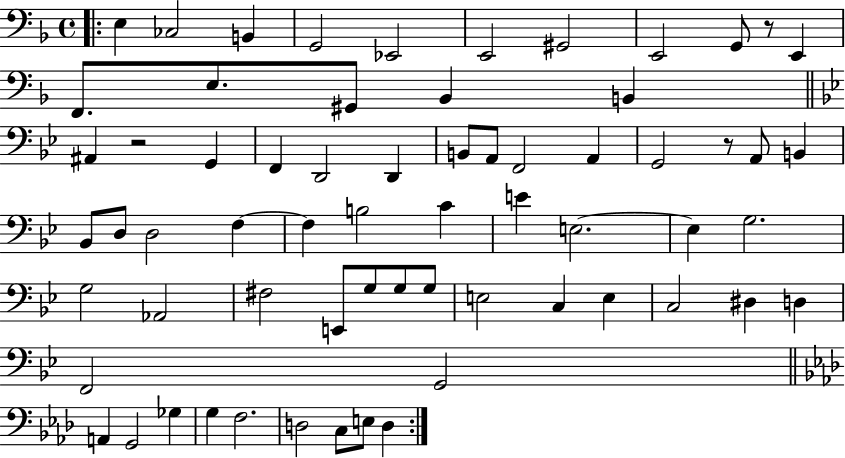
E3/q Cb3/h B2/q G2/h Eb2/h E2/h G#2/h E2/h G2/e R/e E2/q F2/e. E3/e. G#2/e Bb2/q B2/q A#2/q R/h G2/q F2/q D2/h D2/q B2/e A2/e F2/h A2/q G2/h R/e A2/e B2/q Bb2/e D3/e D3/h F3/q F3/q B3/h C4/q E4/q E3/h. E3/q G3/h. G3/h Ab2/h F#3/h E2/e G3/e G3/e G3/e E3/h C3/q E3/q C3/h D#3/q D3/q F2/h G2/h A2/q G2/h Gb3/q G3/q F3/h. D3/h C3/e E3/e D3/q